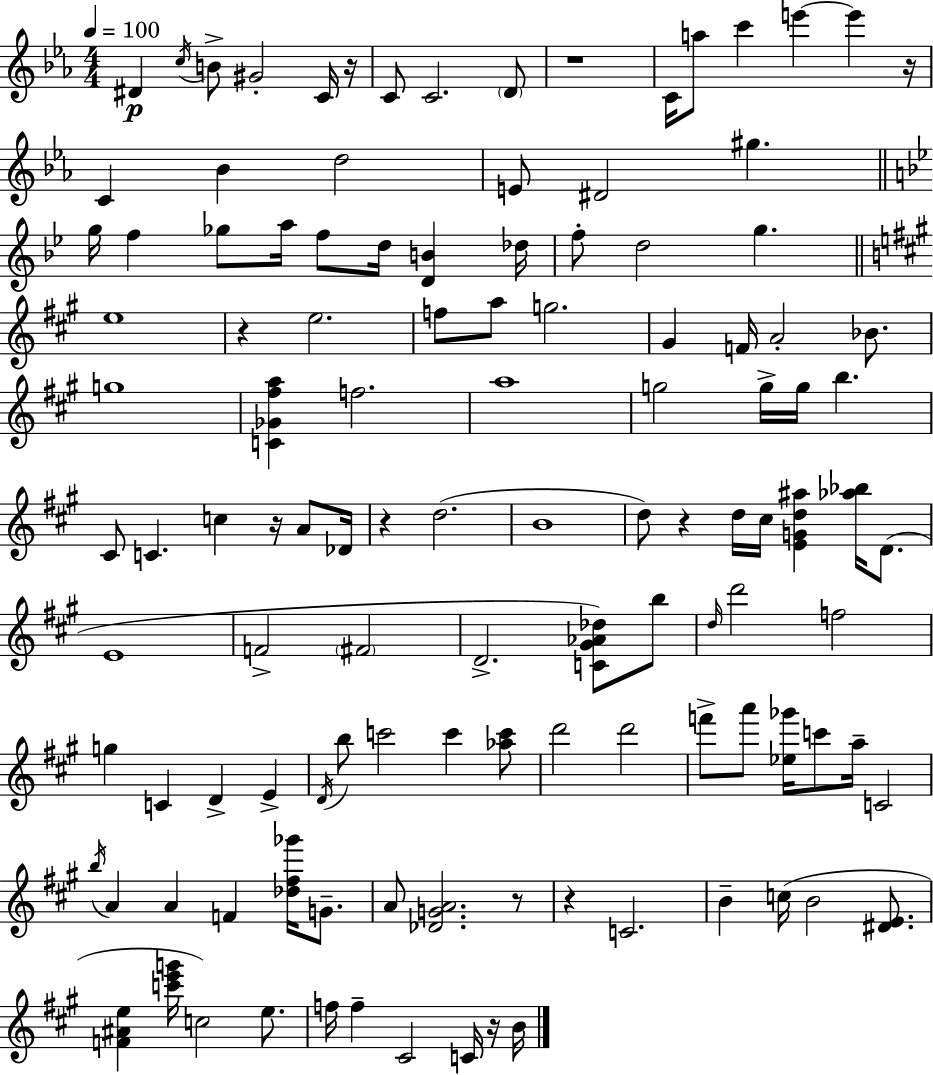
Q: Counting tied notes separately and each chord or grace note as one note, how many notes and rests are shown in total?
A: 118